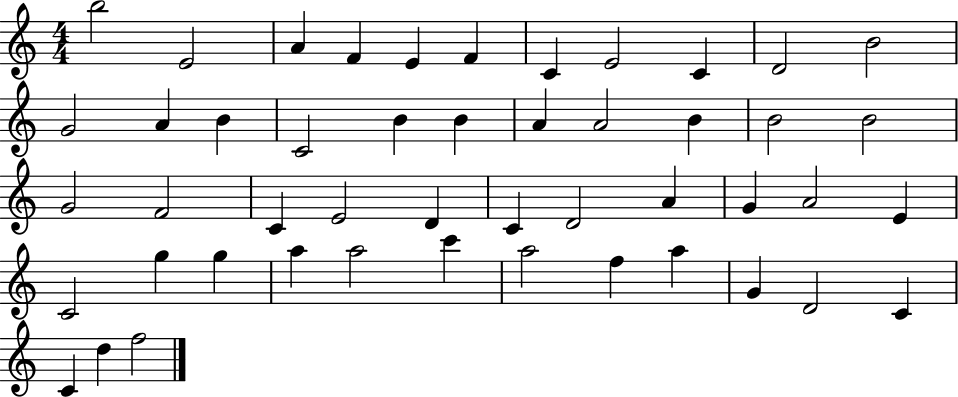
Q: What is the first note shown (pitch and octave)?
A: B5